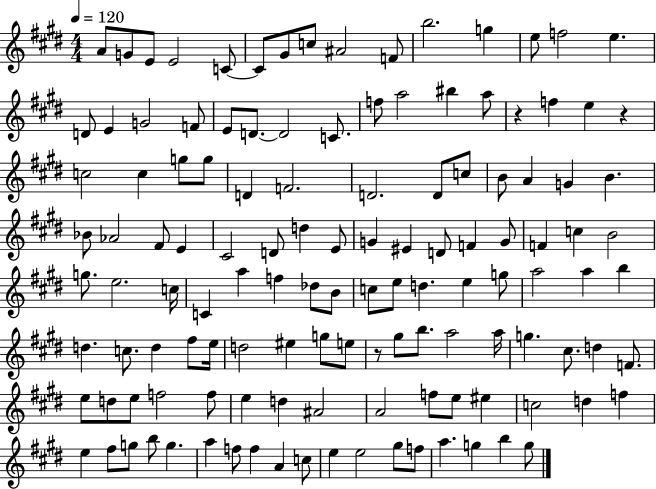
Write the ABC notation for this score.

X:1
T:
M:4/4
L:1/8
Q:1/4=120
K:E
A =G E E4 =C- | =C G =c ^A4 =F | b6 =g2 | e =f4 e3 |
=D E2 =G4 =F | E =D3/2- =D4 =C3/2 | =f a4 ^b2 a | z2 =f2 e2 z2 |
=c4 =c2 =g =g | =D2 =F6 | =D6 =D =c | B A2 =G2 B3 |
_B _A4 F E2 | C4 =D =d2 E | =G2 ^E2 =D =F2 =G | =F2 =c2 B4 |
=g3/2 e6 =c/2 | =C2 a2 =f2 _d B | =c e =d3 e2 =g | a4 a2 b2 |
=d3 =c3/2 =d2 f e/2 | =d4 ^e2 =g =e | z g b3/2 a4 a/2 | =g3 c3/2 =d2 =F3/2 |
e =d e =f4 =f | e2 =d2 ^A4 | A4 =f e ^e2 | =c4 =d2 =f2 |
e2 f =g b =g3 | a2 =f =f2 A2 =c | e2 e4 g =f | a3 =g2 b2 =g |]